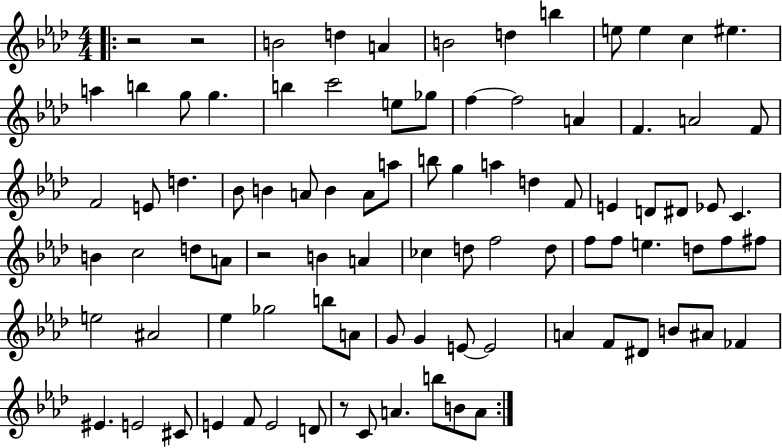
R/h R/h B4/h D5/q A4/q B4/h D5/q B5/q E5/e E5/q C5/q E#5/q. A5/q B5/q G5/e G5/q. B5/q C6/h E5/e Gb5/e F5/q F5/h A4/q F4/q. A4/h F4/e F4/h E4/e D5/q. Bb4/e B4/q A4/e B4/q A4/e A5/e B5/e G5/q A5/q D5/q F4/e E4/q D4/e D#4/e Eb4/e C4/q. B4/q C5/h D5/e A4/e R/h B4/q A4/q Cb5/q D5/e F5/h D5/e F5/e F5/e E5/q. D5/e F5/e F#5/e E5/h A#4/h Eb5/q Gb5/h B5/e A4/e G4/e G4/q E4/e E4/h A4/q F4/e D#4/e B4/e A#4/e Fb4/q E#4/q. E4/h C#4/e E4/q F4/e E4/h D4/e R/e C4/e A4/q. B5/e B4/e A4/e